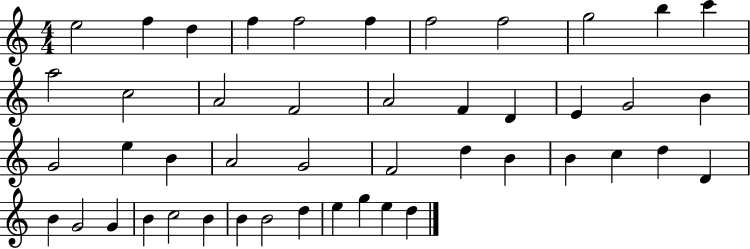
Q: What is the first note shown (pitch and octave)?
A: E5